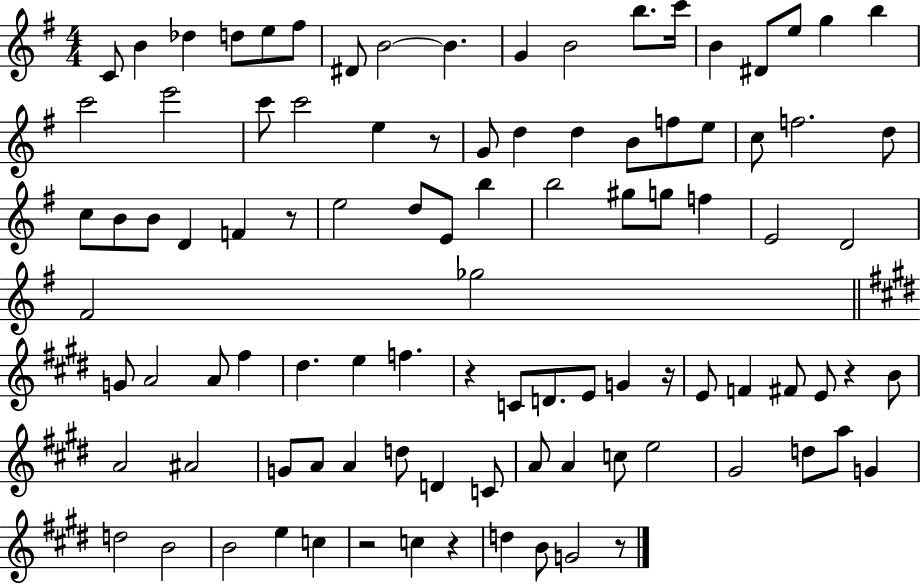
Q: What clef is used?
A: treble